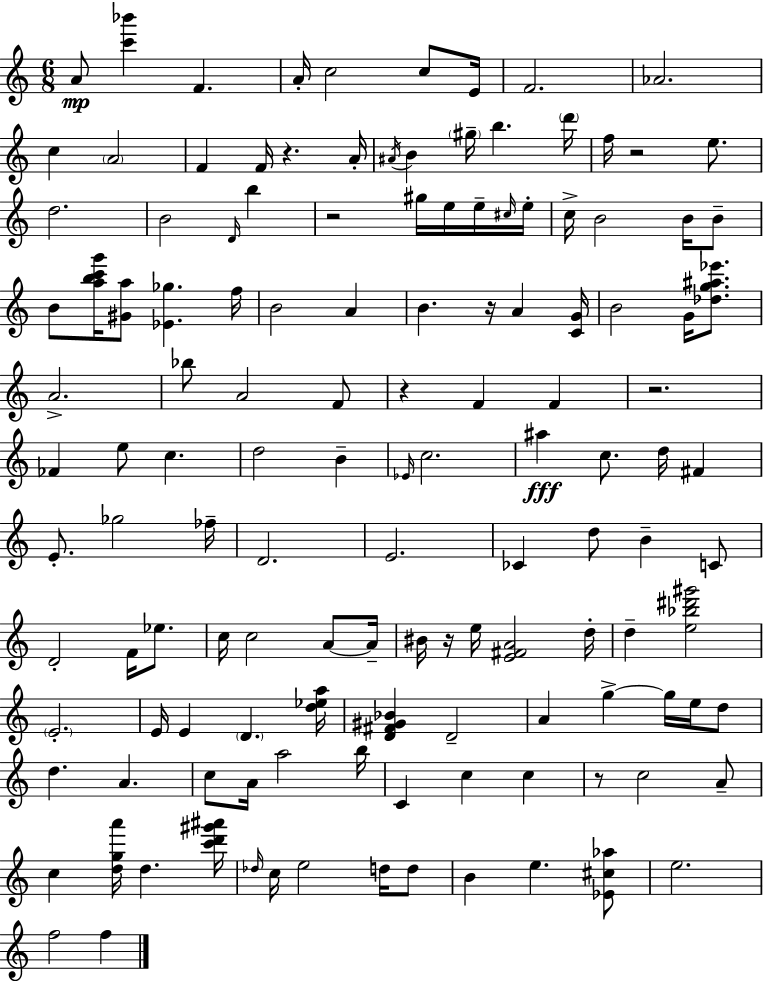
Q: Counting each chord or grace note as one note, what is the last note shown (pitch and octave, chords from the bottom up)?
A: F5